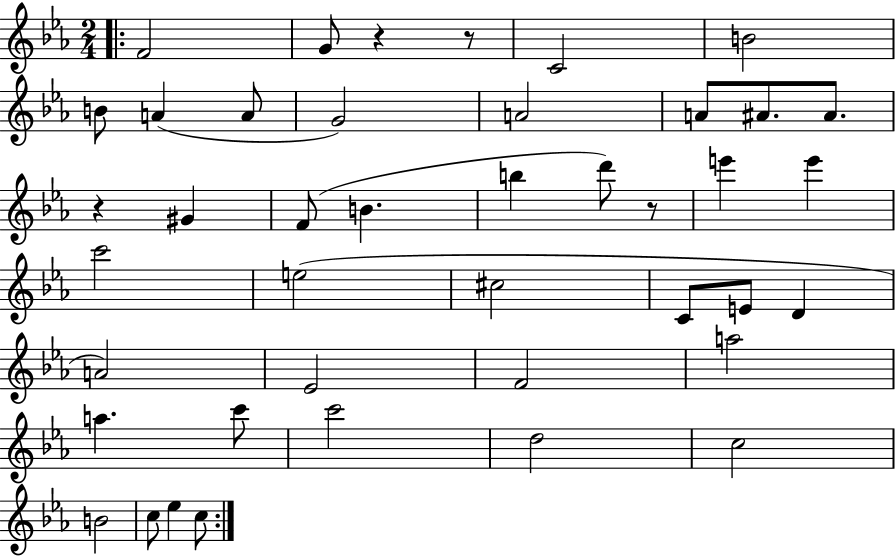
{
  \clef treble
  \numericTimeSignature
  \time 2/4
  \key ees \major
  \repeat volta 2 { \bar ".|:" f'2 | g'8 r4 r8 | c'2 | b'2 | \break b'8 a'4( a'8 | g'2) | a'2 | a'8 ais'8. ais'8. | \break r4 gis'4 | f'8( b'4. | b''4 d'''8) r8 | e'''4 e'''4 | \break c'''2 | e''2( | cis''2 | c'8 e'8 d'4 | \break a'2) | ees'2 | f'2 | a''2 | \break a''4. c'''8 | c'''2 | d''2 | c''2 | \break b'2 | c''8 ees''4 c''8 | }
}